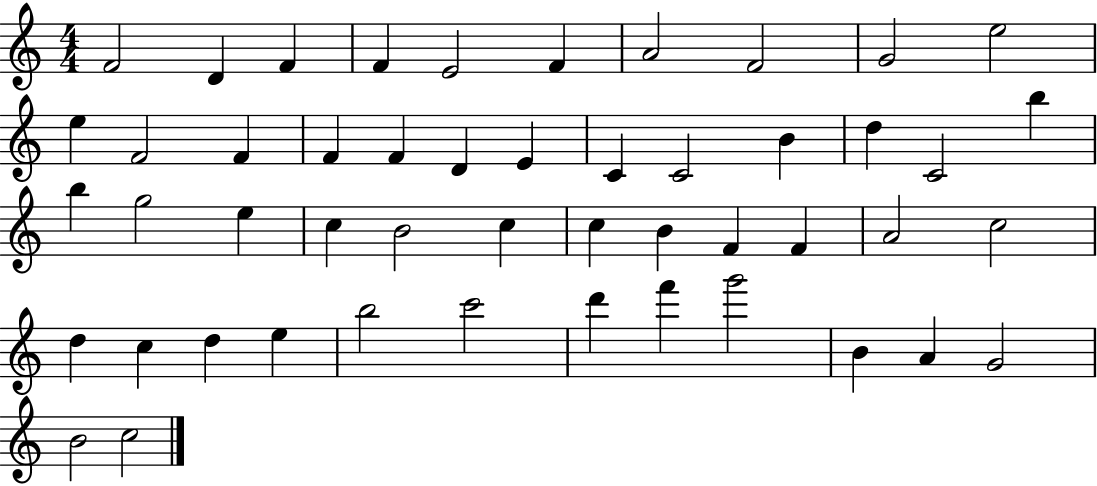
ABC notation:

X:1
T:
M:4/4
L:1/8
K:C
F4 D2 F2 | F2 E4 F2 | A4 F4 | G4 e4 |
e2 F4 F2 | F2 F2 D2 E2 | C2 C4 B2 | d2 C4 b2 |
b2 g4 e2 | c2 B4 c2 | c2 B2 F2 F2 | A4 c4 |
d2 c2 d2 e2 | b4 c'4 | d'2 f'2 g'4 | B2 A2 G4 |
B4 c4 |]